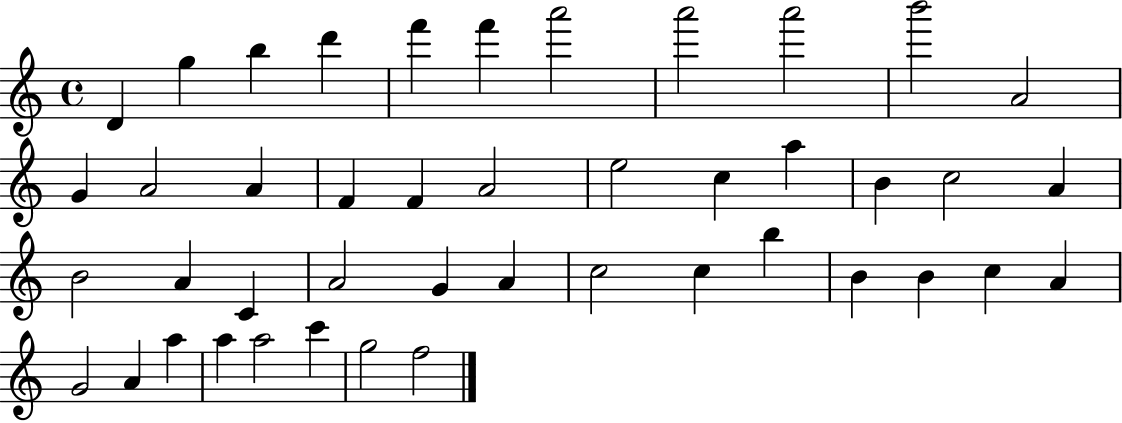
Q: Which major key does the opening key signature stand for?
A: C major